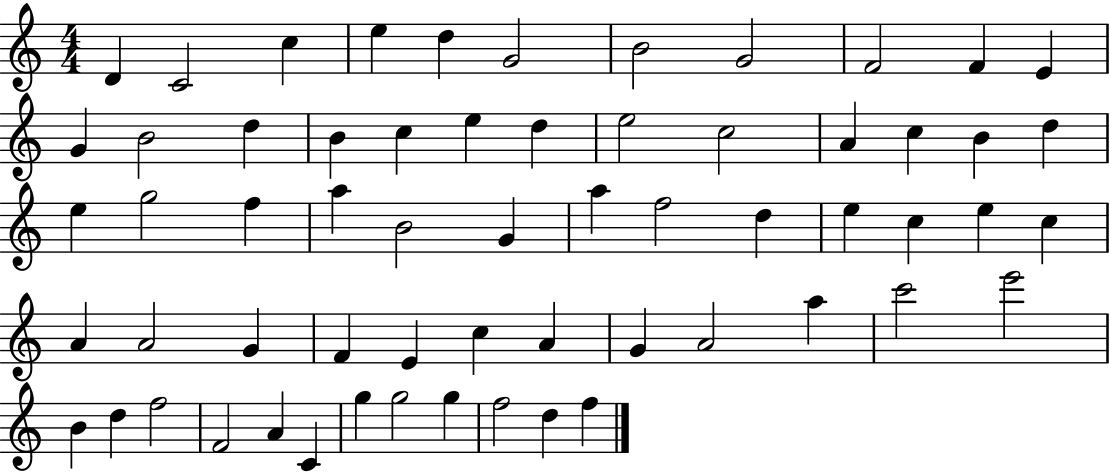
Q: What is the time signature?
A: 4/4